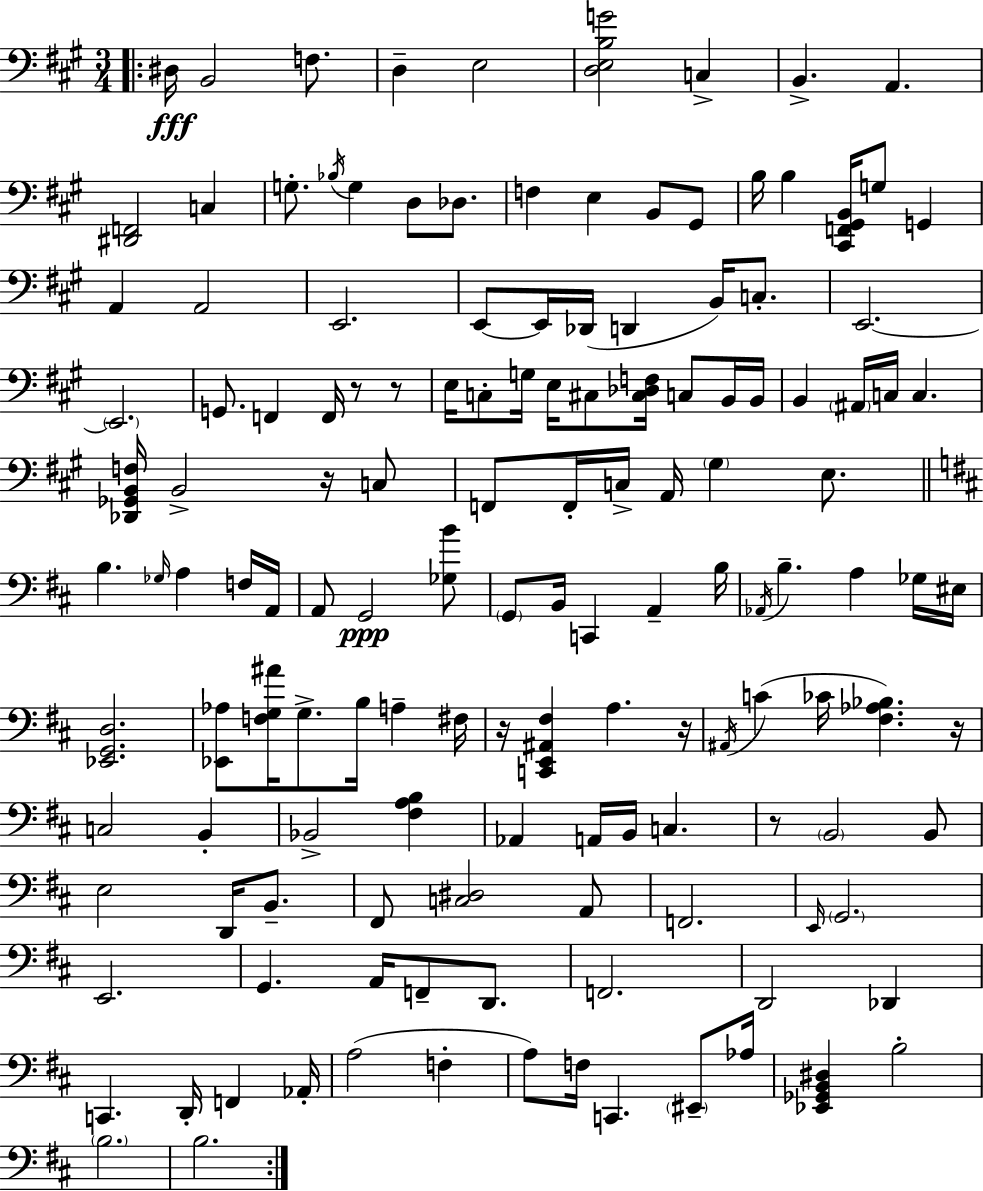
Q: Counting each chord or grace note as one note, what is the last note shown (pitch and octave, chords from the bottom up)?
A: B3